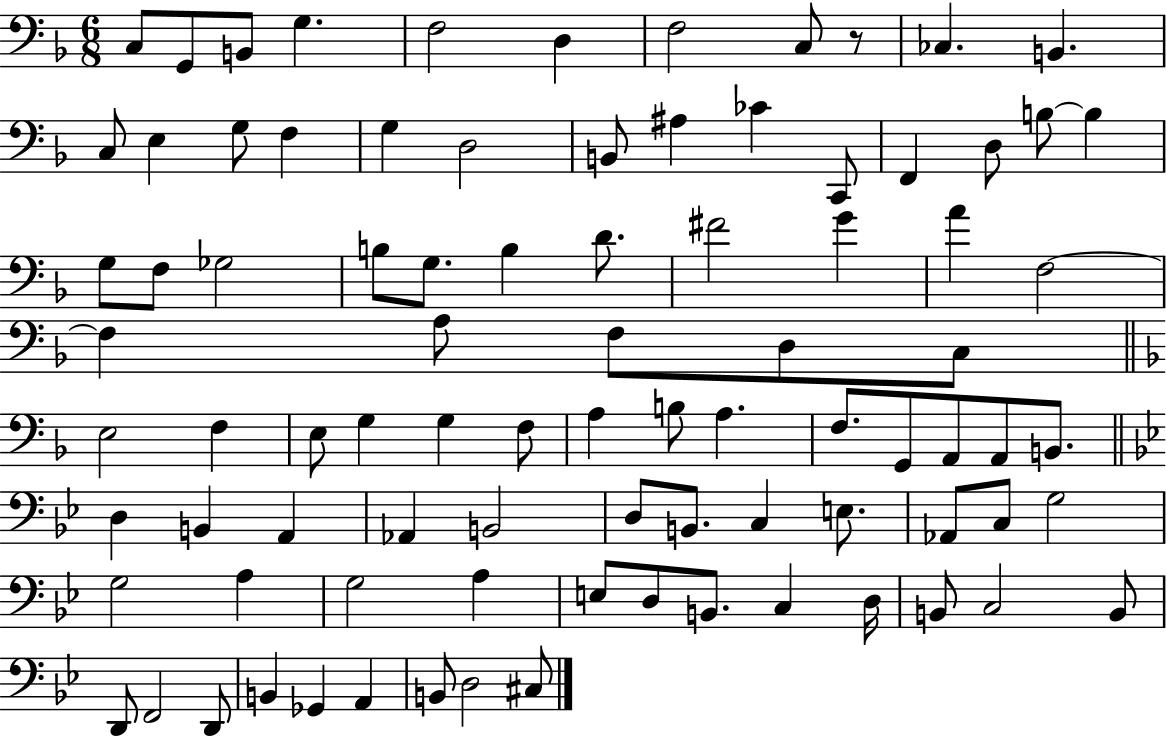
X:1
T:
M:6/8
L:1/8
K:F clef=bass
C, G,, =B,, G,3 | F,4 D,2 | F,4 C, z | _C,3 =B,,3 |
C, E,2 G, F,2 | G,2 D,4 | =B,, ^A,2 _C2 =C,, | F,,2 D, =B,- =B,2 |
G, F, _G,4 | =B, G,3/2 =B,2 D3/2 | ^F4 G2 | A2 F,4- |
F,2 A, F, D, C, ||
K:F clef=bass
E,4 F,2 | E, G,2 G,2 F, | A,2 =B, A,3 | F,3/2 G,, A,, A,, =B,,3/2 ||
K:Gm clef=bass
D,2 =B,,2 A,,2 | _A,,2 =B,,4 | D, =B,,3/2 C,2 =E,3/2 | _A,, C, G,4 |
G,4 A,2 | G,4 A,2 | =E, D, =B,,3/2 C,2 D,/2 | =B,, C,4 =B,, |
D,, F,,4 D,, | =B,,2 _G,,2 A,,2 | =B,, D,4 ^C, |]